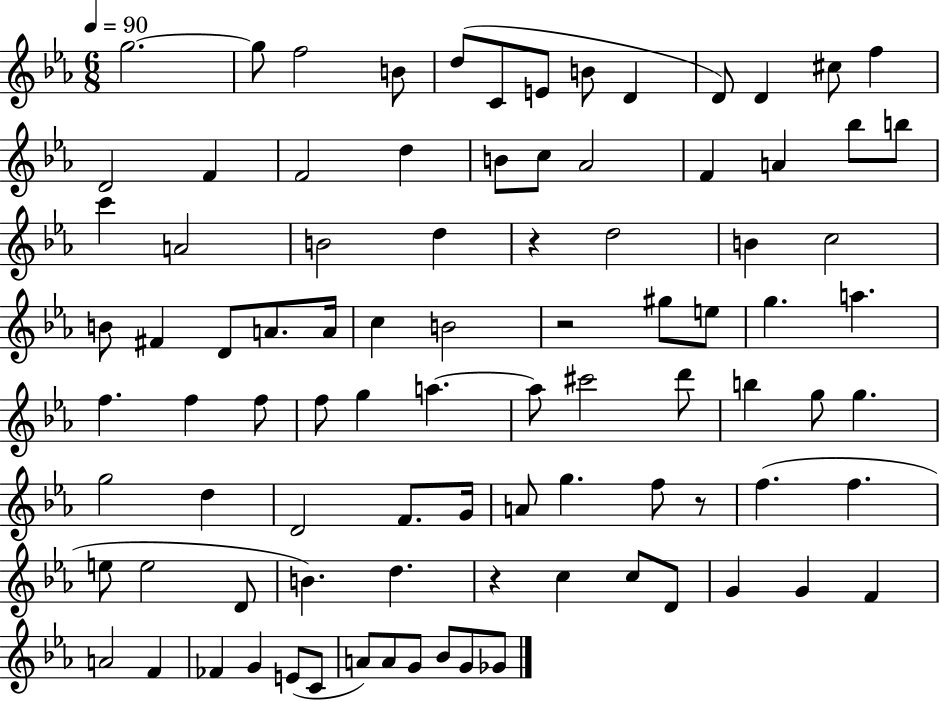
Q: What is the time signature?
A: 6/8